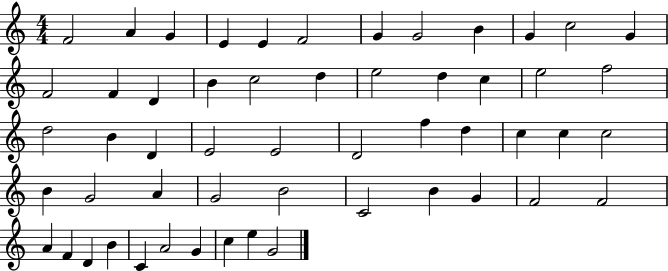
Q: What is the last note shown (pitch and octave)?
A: G4